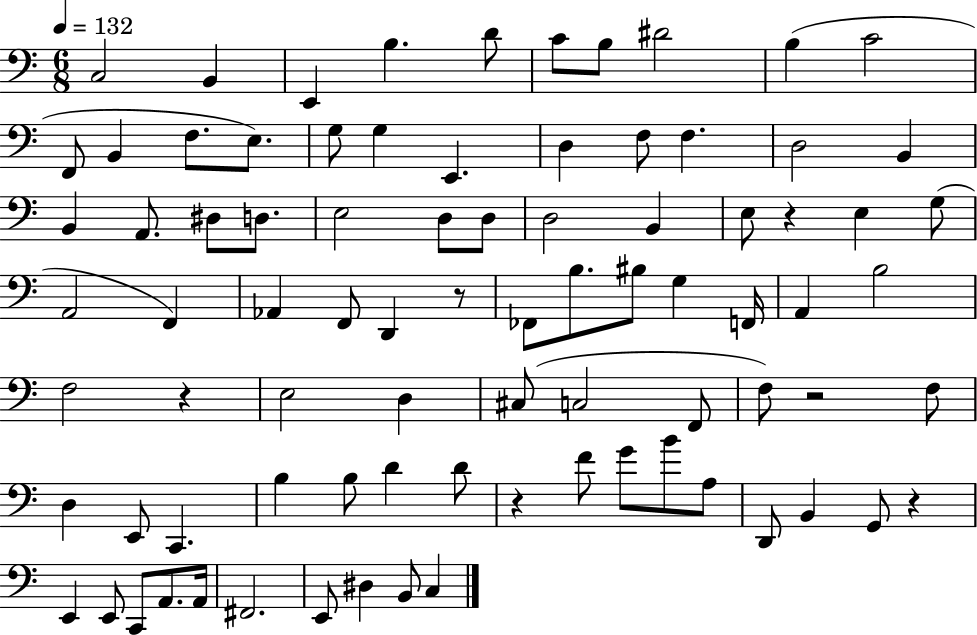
C3/h B2/q E2/q B3/q. D4/e C4/e B3/e D#4/h B3/q C4/h F2/e B2/q F3/e. E3/e. G3/e G3/q E2/q. D3/q F3/e F3/q. D3/h B2/q B2/q A2/e. D#3/e D3/e. E3/h D3/e D3/e D3/h B2/q E3/e R/q E3/q G3/e A2/h F2/q Ab2/q F2/e D2/q R/e Fb2/e B3/e. B#3/e G3/q F2/s A2/q B3/h F3/h R/q E3/h D3/q C#3/e C3/h F2/e F3/e R/h F3/e D3/q E2/e C2/q. B3/q B3/e D4/q D4/e R/q F4/e G4/e B4/e A3/e D2/e B2/q G2/e R/q E2/q E2/e C2/e A2/e. A2/s F#2/h. E2/e D#3/q B2/e C3/q